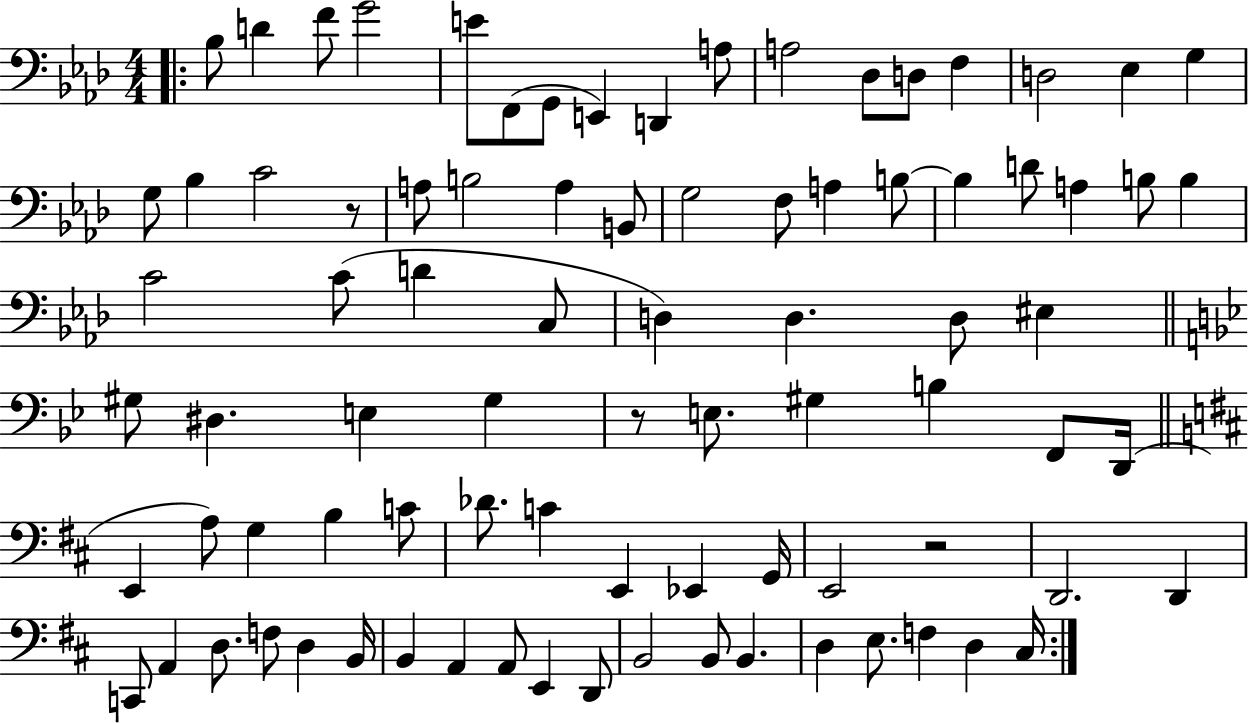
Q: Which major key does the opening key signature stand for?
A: Ab major